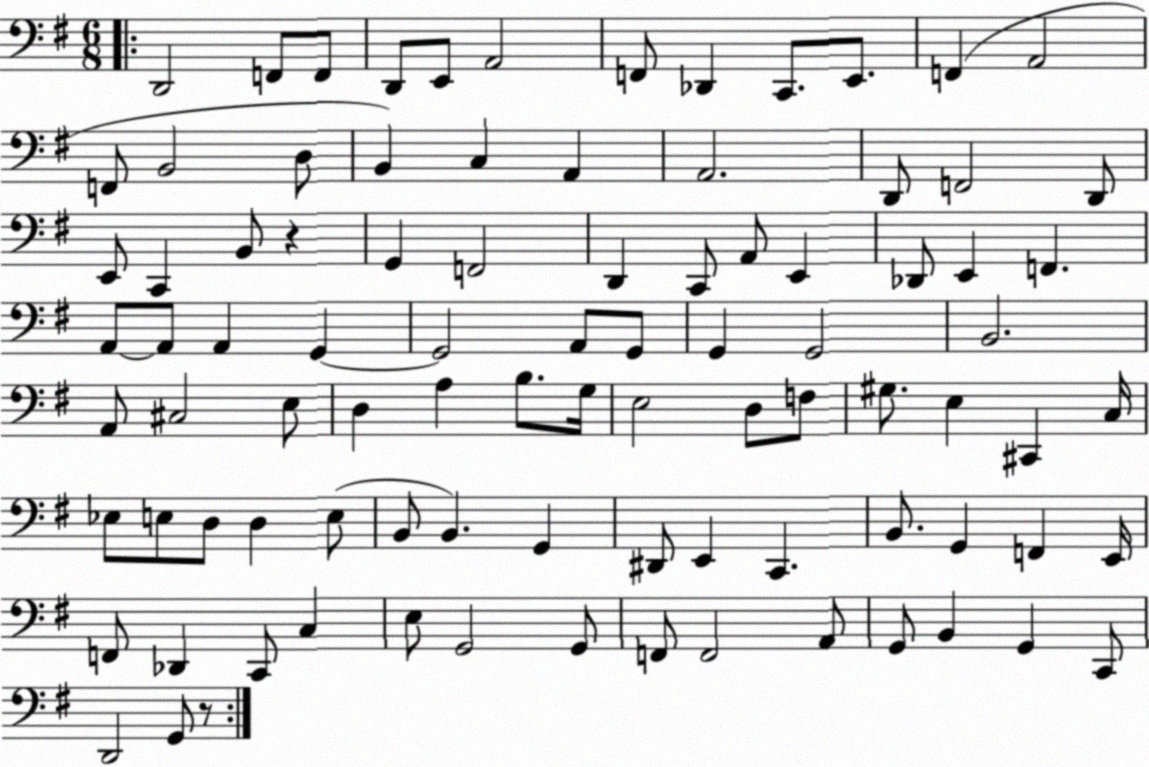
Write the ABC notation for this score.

X:1
T:
M:6/8
L:1/8
K:G clef=bass
|: D,,4 =F,, =F,, | D,, E,, A,,4 | =F,, _D,,2 C,,3/2 E,,3/2 | (=F,,2 A,,4 |
=F,, B,,4 D, | B,,2) C,2 A,,2 | A,,6 | D,, =F,,4 D,, |
E,, C,,2 B,, z2 | G,,2 =F,,4 | D,,2 C,, A,, E,,2 | _D,, E,,2 =F,,3 |
A,,- A,, A,,2 G,,2- | G,,4 A,, G,, | G,,2 G,,4 | B,,6 |
A,, ^C,4 E, | D,2 A,2 B,3/2 G,/2 | E,4 D, =F, | ^G,3/2 E,2 ^C,,2 =C,/2 |
_E, =E, D, D,2 (=E, | B,, B,,3) G,,2 | ^D,, E,,2 C,,3 | B,,3/2 G,,2 =F,,2 E,,/2 |
=F,, _D,,2 C,, C,2 | E, G,,4 G,, | =F,, =F,,4 A,, | G,, B,,2 G,,2 C,, |
D,,4 G,, z :|